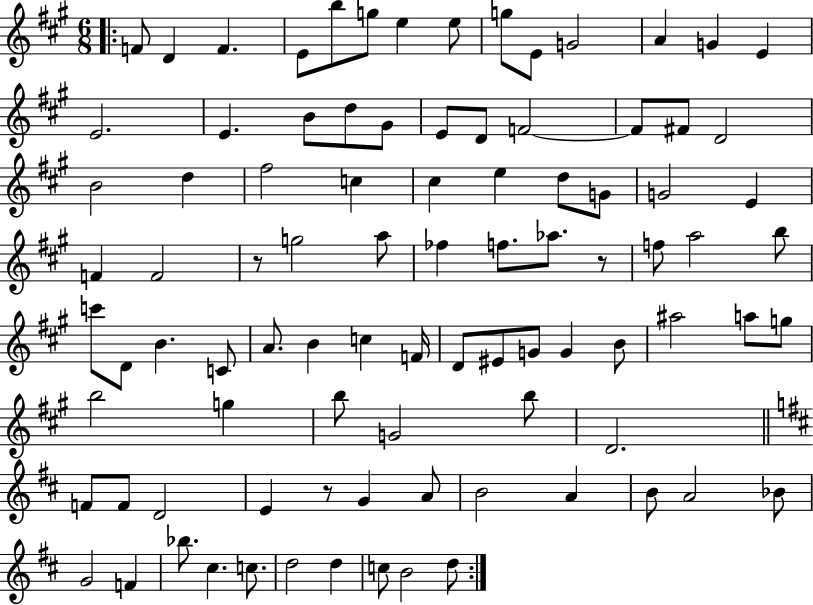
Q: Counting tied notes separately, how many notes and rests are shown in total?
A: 91